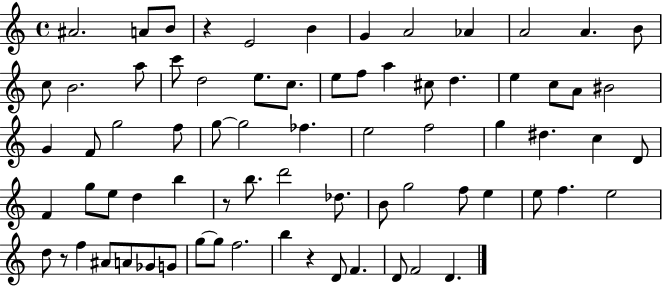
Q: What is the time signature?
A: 4/4